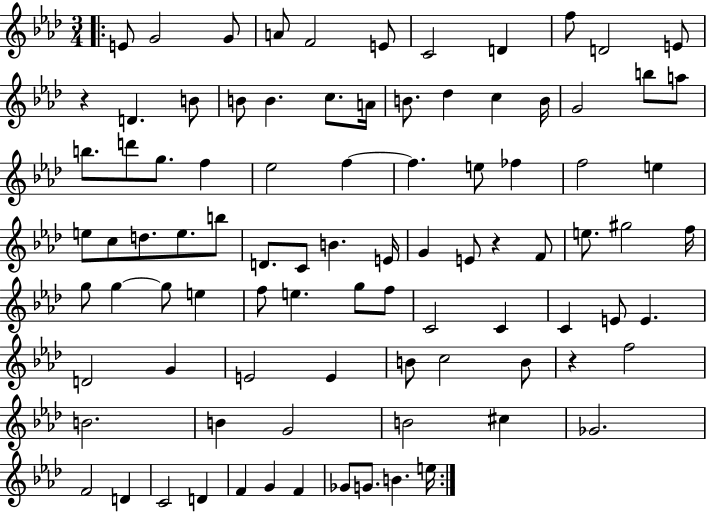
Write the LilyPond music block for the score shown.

{
  \clef treble
  \numericTimeSignature
  \time 3/4
  \key aes \major
  \repeat volta 2 { \bar ".|:" e'8 g'2 g'8 | a'8 f'2 e'8 | c'2 d'4 | f''8 d'2 e'8 | \break r4 d'4. b'8 | b'8 b'4. c''8. a'16 | b'8. des''4 c''4 b'16 | g'2 b''8 a''8 | \break b''8. d'''8 g''8. f''4 | ees''2 f''4~ | f''4. e''8 fes''4 | f''2 e''4 | \break e''8 c''8 d''8. e''8. b''8 | d'8. c'8 b'4. e'16 | g'4 e'8 r4 f'8 | e''8. gis''2 f''16 | \break g''8 g''4~ g''8 e''4 | f''8 e''4. g''8 f''8 | c'2 c'4 | c'4 e'8 e'4. | \break d'2 g'4 | e'2 e'4 | b'8 c''2 b'8 | r4 f''2 | \break b'2. | b'4 g'2 | b'2 cis''4 | ges'2. | \break f'2 d'4 | c'2 d'4 | f'4 g'4 f'4 | ges'8 g'8. b'4. e''16 | \break }
}